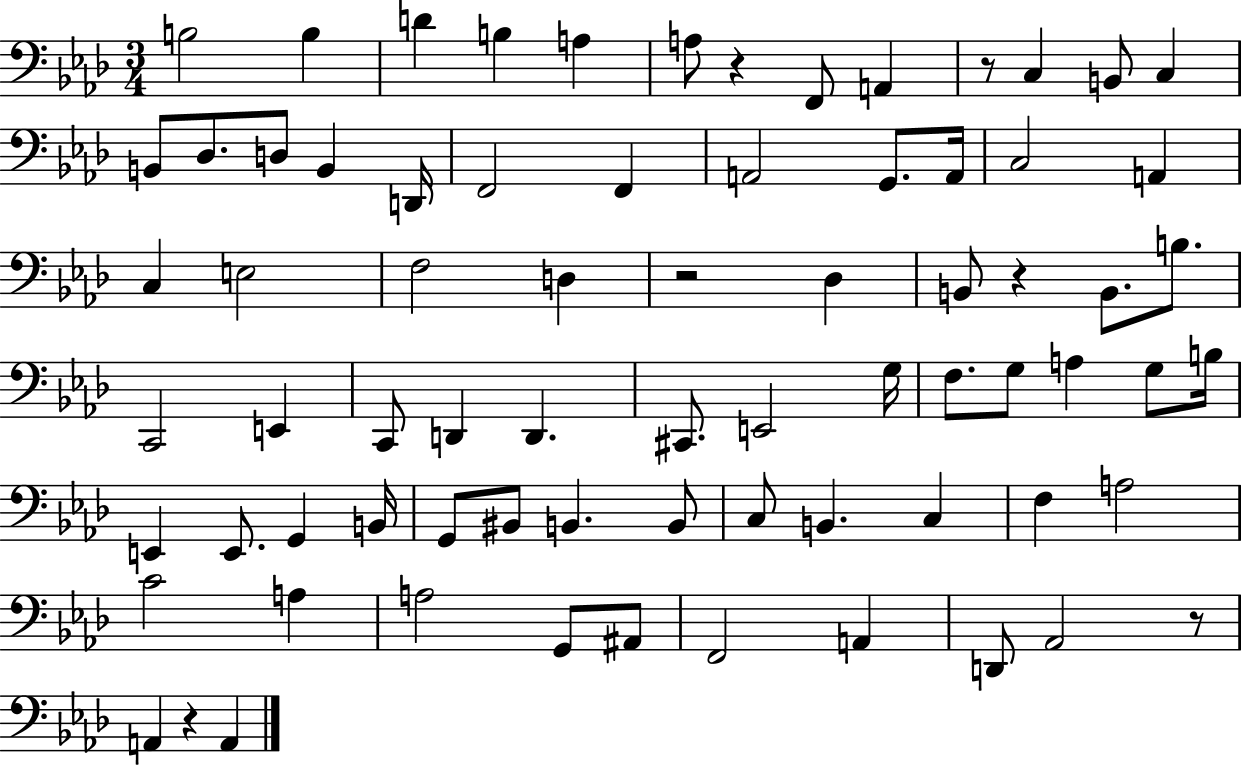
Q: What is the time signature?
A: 3/4